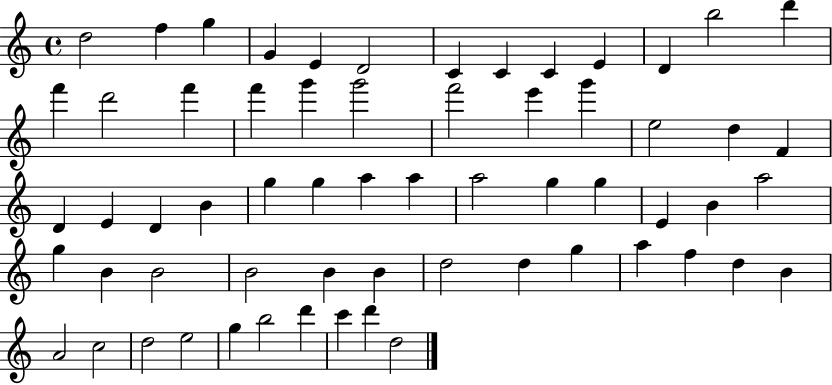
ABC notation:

X:1
T:
M:C
L:1/8
K:C
d4 f2 g2 | G2 E2 D4 | C2 C2 C2 E2 | D2 b4 d'2 |
f'2 d'4 f'2 | f'2 g'2 g'4 | f'4 e'2 g'2 | e4 d2 F2 |
D2 E2 D2 B2 | g2 g2 a2 a2 | a4 g2 g2 | E2 B2 a4 |
g2 B2 B4 | B4 B2 B2 | d4 d2 g2 | a2 f2 d2 B2 |
A4 c4 | d4 e4 | g2 b4 d'2 | c'2 d'2 d4 |]